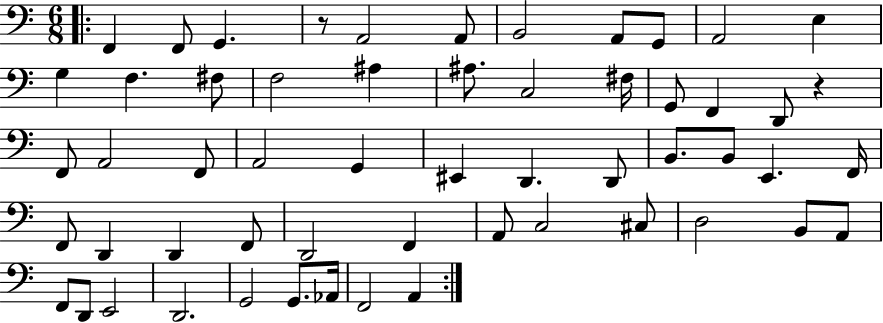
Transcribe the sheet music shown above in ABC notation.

X:1
T:
M:6/8
L:1/8
K:C clef=bass
|: F,,2 F,, G,,3 | z A,,4 A,, | B,,4 A,, G,, | A,,4 E,2 |
G,2 F,3 ^F, | F,4 ^A,2 | ^A,3/2 C,4 ^F,/2 | G,, F,,2 D,, z2 |
F,, A,,4 F,, | A,,4 G,,2 | ^E,,2 D,,3 D,, | B,,3/2 B,, E,,3 F,,/2 |
F,, D,,2 D,,2 F,, | D,,4 F,,2 | A,, C,4 ^C, | D,4 B,, A,, |
F,, D,, E,,4 | D,,6 | G,,4 G,,3/2 _A,,/2 | F,,4 A,,2 :|